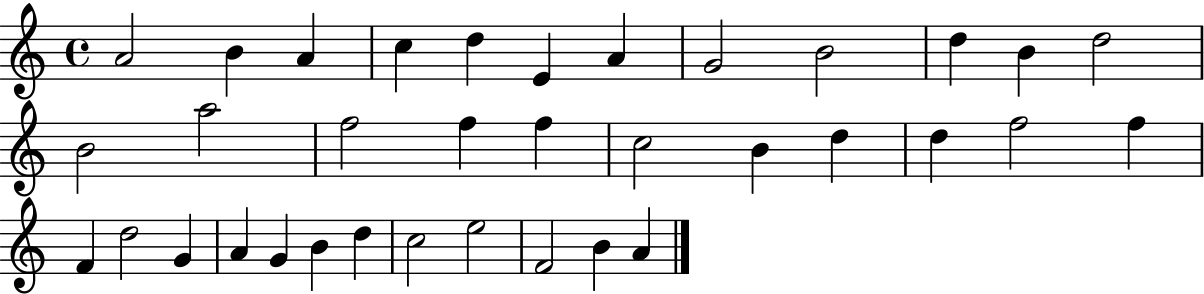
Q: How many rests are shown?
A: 0